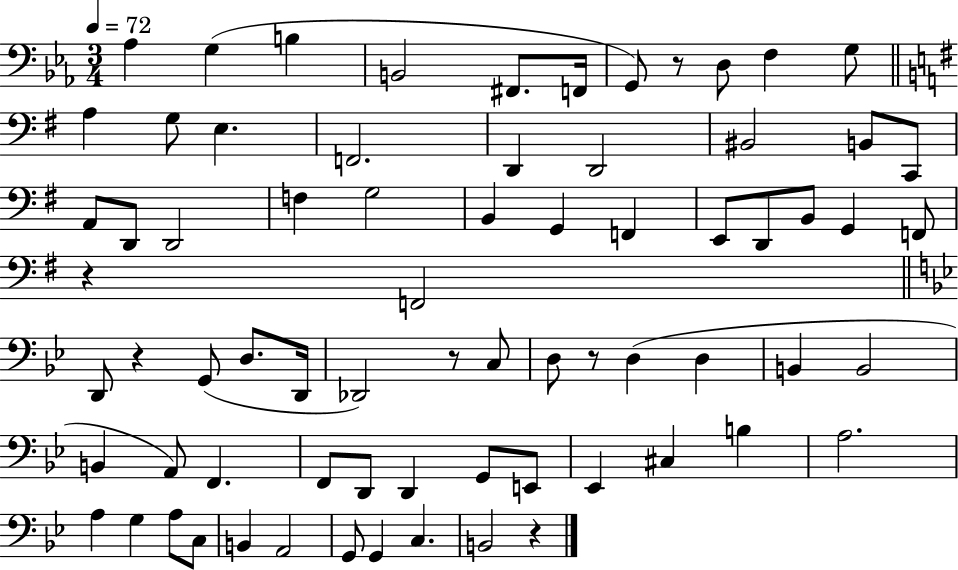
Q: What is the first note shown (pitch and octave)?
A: Ab3